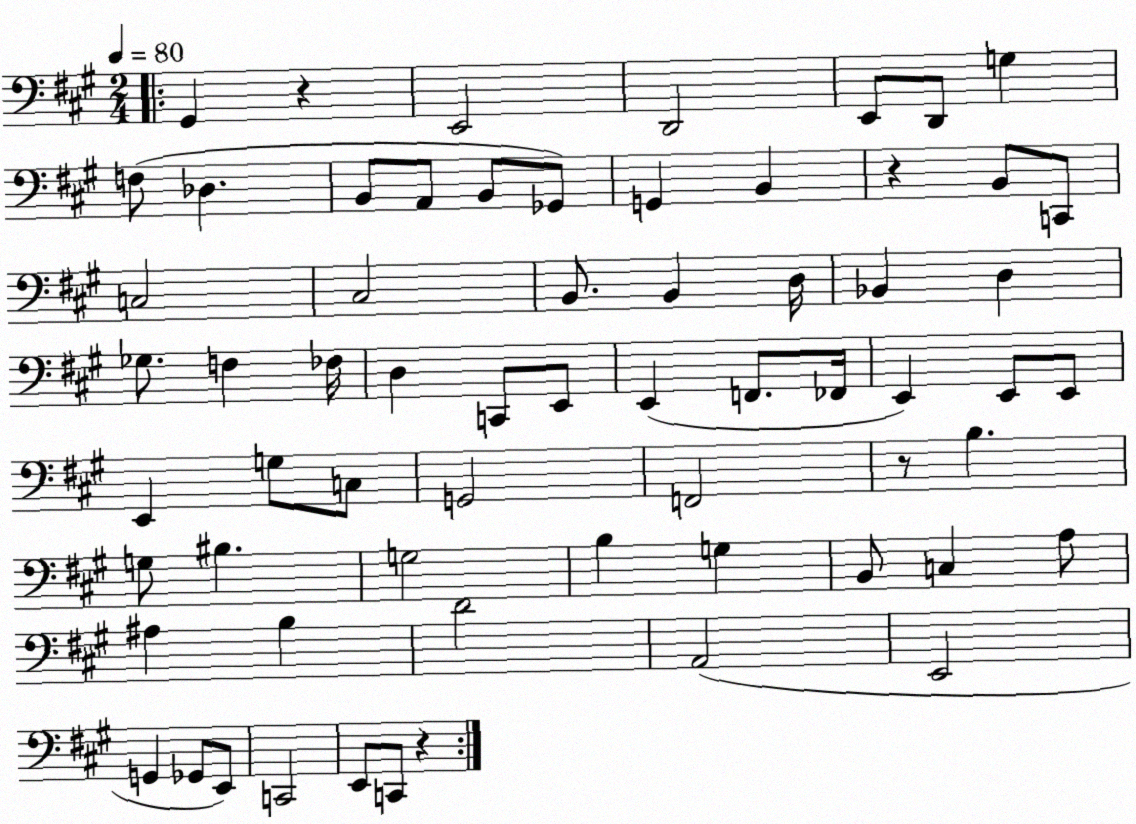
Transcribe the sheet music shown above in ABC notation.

X:1
T:
M:2/4
L:1/8
Q:1/4=80
K:A clef=bass
|: G,,2 z2 | E,,4 | D,,4 | E,, D,, =G,2 |
(=F, _D,3 | B,, A,, B,, _G,,) | =G,,2 B,,2 | z2 B,, =C,, |
=C,4 | C,4 | B,,3/2 B,,2 D,/2 | _B,,2 D,2 |
_G,3/2 =F,2 _F,/2 | D,2 =C,, E,, | (E,,2 =F,,3/2 _F,,/2 | E,,2) E,, E,, |
E,,2 =G, =C, | =G,,4 | =F,,4 | z B,3 |
=G, ^B,3 | =G,4 | B,2 =G,2 | B,, =C,2 A, |
^A,2 B,2 | D4 | (A,,4 | E,,4 |
=G,,2 _G,, E,,) | =C,,4 | E,, =C,, z2 :|